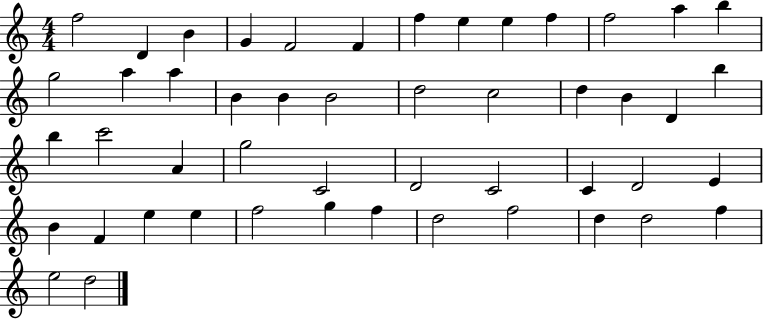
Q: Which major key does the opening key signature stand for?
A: C major